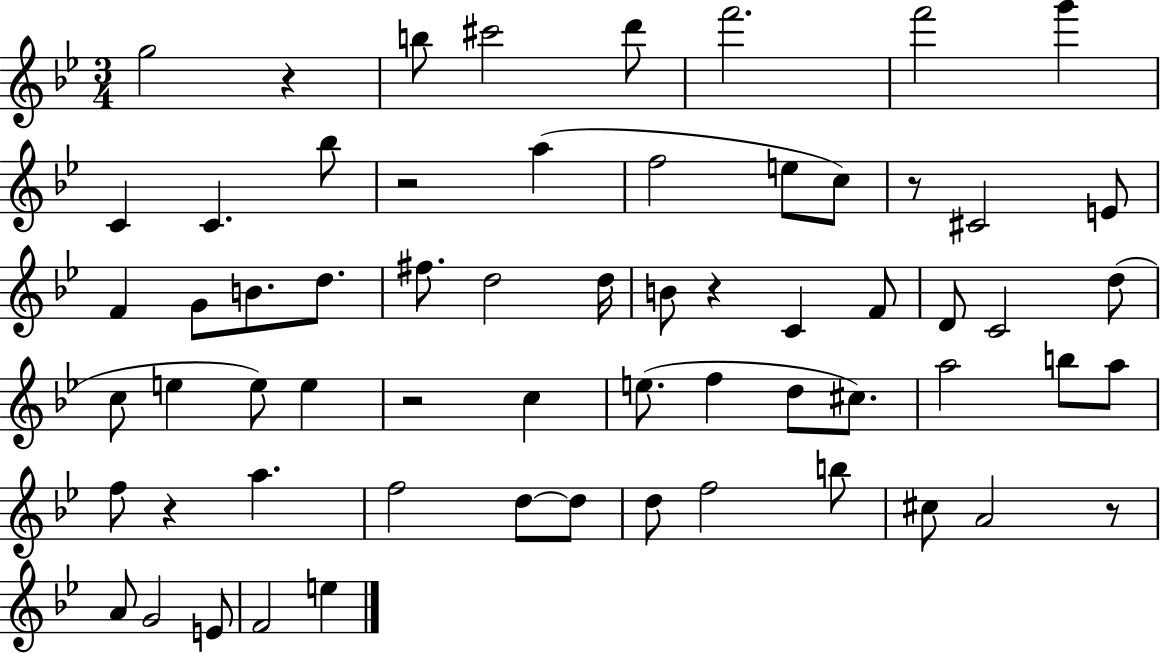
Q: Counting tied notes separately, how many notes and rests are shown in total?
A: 63